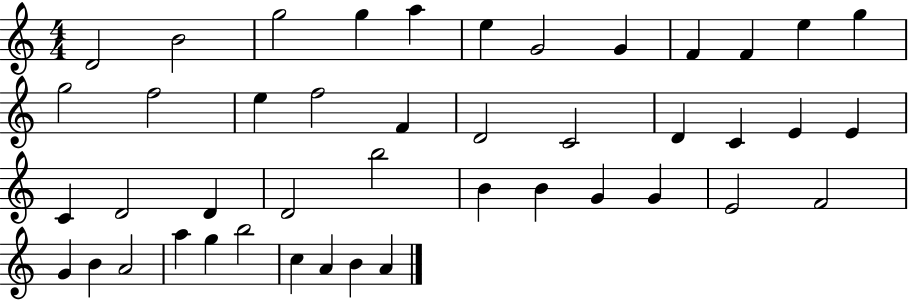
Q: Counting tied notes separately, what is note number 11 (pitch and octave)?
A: E5